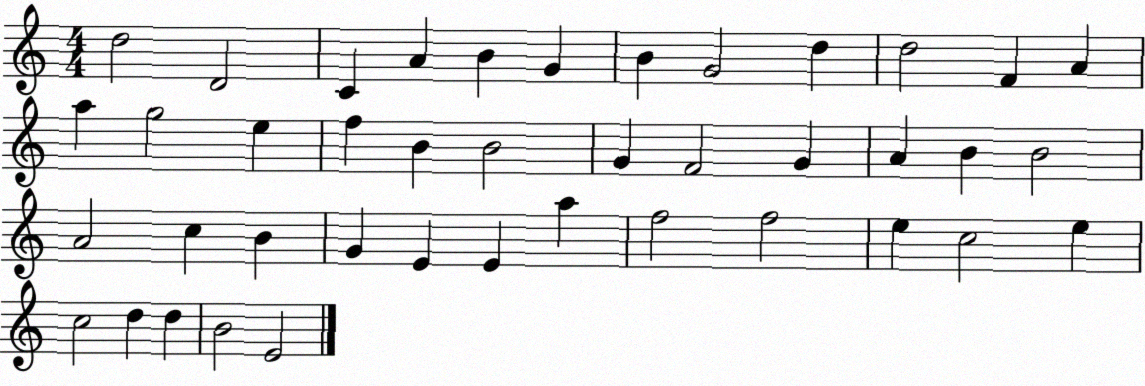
X:1
T:
M:4/4
L:1/8
K:C
d4 D4 | C2 A2 B2 G2 | B2 G4 d2 | d4 F2 A2 |
a2 g4 e2 | f2 B2 B4 | G2 F4 G2 | A2 B2 B4 |
A4 c2 B2 | G2 E2 E2 a2 | f4 f4 | e2 c4 e2 |
c4 d2 d2 | B4 E4 |]